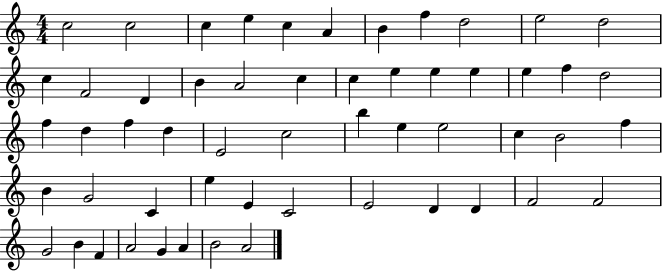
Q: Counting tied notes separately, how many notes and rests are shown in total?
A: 55